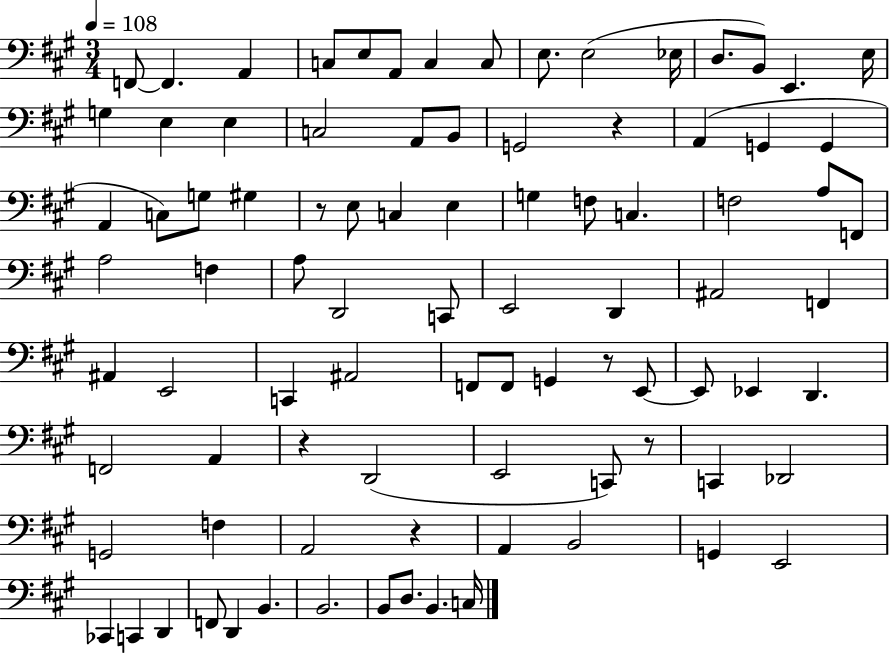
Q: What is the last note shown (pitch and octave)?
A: C3